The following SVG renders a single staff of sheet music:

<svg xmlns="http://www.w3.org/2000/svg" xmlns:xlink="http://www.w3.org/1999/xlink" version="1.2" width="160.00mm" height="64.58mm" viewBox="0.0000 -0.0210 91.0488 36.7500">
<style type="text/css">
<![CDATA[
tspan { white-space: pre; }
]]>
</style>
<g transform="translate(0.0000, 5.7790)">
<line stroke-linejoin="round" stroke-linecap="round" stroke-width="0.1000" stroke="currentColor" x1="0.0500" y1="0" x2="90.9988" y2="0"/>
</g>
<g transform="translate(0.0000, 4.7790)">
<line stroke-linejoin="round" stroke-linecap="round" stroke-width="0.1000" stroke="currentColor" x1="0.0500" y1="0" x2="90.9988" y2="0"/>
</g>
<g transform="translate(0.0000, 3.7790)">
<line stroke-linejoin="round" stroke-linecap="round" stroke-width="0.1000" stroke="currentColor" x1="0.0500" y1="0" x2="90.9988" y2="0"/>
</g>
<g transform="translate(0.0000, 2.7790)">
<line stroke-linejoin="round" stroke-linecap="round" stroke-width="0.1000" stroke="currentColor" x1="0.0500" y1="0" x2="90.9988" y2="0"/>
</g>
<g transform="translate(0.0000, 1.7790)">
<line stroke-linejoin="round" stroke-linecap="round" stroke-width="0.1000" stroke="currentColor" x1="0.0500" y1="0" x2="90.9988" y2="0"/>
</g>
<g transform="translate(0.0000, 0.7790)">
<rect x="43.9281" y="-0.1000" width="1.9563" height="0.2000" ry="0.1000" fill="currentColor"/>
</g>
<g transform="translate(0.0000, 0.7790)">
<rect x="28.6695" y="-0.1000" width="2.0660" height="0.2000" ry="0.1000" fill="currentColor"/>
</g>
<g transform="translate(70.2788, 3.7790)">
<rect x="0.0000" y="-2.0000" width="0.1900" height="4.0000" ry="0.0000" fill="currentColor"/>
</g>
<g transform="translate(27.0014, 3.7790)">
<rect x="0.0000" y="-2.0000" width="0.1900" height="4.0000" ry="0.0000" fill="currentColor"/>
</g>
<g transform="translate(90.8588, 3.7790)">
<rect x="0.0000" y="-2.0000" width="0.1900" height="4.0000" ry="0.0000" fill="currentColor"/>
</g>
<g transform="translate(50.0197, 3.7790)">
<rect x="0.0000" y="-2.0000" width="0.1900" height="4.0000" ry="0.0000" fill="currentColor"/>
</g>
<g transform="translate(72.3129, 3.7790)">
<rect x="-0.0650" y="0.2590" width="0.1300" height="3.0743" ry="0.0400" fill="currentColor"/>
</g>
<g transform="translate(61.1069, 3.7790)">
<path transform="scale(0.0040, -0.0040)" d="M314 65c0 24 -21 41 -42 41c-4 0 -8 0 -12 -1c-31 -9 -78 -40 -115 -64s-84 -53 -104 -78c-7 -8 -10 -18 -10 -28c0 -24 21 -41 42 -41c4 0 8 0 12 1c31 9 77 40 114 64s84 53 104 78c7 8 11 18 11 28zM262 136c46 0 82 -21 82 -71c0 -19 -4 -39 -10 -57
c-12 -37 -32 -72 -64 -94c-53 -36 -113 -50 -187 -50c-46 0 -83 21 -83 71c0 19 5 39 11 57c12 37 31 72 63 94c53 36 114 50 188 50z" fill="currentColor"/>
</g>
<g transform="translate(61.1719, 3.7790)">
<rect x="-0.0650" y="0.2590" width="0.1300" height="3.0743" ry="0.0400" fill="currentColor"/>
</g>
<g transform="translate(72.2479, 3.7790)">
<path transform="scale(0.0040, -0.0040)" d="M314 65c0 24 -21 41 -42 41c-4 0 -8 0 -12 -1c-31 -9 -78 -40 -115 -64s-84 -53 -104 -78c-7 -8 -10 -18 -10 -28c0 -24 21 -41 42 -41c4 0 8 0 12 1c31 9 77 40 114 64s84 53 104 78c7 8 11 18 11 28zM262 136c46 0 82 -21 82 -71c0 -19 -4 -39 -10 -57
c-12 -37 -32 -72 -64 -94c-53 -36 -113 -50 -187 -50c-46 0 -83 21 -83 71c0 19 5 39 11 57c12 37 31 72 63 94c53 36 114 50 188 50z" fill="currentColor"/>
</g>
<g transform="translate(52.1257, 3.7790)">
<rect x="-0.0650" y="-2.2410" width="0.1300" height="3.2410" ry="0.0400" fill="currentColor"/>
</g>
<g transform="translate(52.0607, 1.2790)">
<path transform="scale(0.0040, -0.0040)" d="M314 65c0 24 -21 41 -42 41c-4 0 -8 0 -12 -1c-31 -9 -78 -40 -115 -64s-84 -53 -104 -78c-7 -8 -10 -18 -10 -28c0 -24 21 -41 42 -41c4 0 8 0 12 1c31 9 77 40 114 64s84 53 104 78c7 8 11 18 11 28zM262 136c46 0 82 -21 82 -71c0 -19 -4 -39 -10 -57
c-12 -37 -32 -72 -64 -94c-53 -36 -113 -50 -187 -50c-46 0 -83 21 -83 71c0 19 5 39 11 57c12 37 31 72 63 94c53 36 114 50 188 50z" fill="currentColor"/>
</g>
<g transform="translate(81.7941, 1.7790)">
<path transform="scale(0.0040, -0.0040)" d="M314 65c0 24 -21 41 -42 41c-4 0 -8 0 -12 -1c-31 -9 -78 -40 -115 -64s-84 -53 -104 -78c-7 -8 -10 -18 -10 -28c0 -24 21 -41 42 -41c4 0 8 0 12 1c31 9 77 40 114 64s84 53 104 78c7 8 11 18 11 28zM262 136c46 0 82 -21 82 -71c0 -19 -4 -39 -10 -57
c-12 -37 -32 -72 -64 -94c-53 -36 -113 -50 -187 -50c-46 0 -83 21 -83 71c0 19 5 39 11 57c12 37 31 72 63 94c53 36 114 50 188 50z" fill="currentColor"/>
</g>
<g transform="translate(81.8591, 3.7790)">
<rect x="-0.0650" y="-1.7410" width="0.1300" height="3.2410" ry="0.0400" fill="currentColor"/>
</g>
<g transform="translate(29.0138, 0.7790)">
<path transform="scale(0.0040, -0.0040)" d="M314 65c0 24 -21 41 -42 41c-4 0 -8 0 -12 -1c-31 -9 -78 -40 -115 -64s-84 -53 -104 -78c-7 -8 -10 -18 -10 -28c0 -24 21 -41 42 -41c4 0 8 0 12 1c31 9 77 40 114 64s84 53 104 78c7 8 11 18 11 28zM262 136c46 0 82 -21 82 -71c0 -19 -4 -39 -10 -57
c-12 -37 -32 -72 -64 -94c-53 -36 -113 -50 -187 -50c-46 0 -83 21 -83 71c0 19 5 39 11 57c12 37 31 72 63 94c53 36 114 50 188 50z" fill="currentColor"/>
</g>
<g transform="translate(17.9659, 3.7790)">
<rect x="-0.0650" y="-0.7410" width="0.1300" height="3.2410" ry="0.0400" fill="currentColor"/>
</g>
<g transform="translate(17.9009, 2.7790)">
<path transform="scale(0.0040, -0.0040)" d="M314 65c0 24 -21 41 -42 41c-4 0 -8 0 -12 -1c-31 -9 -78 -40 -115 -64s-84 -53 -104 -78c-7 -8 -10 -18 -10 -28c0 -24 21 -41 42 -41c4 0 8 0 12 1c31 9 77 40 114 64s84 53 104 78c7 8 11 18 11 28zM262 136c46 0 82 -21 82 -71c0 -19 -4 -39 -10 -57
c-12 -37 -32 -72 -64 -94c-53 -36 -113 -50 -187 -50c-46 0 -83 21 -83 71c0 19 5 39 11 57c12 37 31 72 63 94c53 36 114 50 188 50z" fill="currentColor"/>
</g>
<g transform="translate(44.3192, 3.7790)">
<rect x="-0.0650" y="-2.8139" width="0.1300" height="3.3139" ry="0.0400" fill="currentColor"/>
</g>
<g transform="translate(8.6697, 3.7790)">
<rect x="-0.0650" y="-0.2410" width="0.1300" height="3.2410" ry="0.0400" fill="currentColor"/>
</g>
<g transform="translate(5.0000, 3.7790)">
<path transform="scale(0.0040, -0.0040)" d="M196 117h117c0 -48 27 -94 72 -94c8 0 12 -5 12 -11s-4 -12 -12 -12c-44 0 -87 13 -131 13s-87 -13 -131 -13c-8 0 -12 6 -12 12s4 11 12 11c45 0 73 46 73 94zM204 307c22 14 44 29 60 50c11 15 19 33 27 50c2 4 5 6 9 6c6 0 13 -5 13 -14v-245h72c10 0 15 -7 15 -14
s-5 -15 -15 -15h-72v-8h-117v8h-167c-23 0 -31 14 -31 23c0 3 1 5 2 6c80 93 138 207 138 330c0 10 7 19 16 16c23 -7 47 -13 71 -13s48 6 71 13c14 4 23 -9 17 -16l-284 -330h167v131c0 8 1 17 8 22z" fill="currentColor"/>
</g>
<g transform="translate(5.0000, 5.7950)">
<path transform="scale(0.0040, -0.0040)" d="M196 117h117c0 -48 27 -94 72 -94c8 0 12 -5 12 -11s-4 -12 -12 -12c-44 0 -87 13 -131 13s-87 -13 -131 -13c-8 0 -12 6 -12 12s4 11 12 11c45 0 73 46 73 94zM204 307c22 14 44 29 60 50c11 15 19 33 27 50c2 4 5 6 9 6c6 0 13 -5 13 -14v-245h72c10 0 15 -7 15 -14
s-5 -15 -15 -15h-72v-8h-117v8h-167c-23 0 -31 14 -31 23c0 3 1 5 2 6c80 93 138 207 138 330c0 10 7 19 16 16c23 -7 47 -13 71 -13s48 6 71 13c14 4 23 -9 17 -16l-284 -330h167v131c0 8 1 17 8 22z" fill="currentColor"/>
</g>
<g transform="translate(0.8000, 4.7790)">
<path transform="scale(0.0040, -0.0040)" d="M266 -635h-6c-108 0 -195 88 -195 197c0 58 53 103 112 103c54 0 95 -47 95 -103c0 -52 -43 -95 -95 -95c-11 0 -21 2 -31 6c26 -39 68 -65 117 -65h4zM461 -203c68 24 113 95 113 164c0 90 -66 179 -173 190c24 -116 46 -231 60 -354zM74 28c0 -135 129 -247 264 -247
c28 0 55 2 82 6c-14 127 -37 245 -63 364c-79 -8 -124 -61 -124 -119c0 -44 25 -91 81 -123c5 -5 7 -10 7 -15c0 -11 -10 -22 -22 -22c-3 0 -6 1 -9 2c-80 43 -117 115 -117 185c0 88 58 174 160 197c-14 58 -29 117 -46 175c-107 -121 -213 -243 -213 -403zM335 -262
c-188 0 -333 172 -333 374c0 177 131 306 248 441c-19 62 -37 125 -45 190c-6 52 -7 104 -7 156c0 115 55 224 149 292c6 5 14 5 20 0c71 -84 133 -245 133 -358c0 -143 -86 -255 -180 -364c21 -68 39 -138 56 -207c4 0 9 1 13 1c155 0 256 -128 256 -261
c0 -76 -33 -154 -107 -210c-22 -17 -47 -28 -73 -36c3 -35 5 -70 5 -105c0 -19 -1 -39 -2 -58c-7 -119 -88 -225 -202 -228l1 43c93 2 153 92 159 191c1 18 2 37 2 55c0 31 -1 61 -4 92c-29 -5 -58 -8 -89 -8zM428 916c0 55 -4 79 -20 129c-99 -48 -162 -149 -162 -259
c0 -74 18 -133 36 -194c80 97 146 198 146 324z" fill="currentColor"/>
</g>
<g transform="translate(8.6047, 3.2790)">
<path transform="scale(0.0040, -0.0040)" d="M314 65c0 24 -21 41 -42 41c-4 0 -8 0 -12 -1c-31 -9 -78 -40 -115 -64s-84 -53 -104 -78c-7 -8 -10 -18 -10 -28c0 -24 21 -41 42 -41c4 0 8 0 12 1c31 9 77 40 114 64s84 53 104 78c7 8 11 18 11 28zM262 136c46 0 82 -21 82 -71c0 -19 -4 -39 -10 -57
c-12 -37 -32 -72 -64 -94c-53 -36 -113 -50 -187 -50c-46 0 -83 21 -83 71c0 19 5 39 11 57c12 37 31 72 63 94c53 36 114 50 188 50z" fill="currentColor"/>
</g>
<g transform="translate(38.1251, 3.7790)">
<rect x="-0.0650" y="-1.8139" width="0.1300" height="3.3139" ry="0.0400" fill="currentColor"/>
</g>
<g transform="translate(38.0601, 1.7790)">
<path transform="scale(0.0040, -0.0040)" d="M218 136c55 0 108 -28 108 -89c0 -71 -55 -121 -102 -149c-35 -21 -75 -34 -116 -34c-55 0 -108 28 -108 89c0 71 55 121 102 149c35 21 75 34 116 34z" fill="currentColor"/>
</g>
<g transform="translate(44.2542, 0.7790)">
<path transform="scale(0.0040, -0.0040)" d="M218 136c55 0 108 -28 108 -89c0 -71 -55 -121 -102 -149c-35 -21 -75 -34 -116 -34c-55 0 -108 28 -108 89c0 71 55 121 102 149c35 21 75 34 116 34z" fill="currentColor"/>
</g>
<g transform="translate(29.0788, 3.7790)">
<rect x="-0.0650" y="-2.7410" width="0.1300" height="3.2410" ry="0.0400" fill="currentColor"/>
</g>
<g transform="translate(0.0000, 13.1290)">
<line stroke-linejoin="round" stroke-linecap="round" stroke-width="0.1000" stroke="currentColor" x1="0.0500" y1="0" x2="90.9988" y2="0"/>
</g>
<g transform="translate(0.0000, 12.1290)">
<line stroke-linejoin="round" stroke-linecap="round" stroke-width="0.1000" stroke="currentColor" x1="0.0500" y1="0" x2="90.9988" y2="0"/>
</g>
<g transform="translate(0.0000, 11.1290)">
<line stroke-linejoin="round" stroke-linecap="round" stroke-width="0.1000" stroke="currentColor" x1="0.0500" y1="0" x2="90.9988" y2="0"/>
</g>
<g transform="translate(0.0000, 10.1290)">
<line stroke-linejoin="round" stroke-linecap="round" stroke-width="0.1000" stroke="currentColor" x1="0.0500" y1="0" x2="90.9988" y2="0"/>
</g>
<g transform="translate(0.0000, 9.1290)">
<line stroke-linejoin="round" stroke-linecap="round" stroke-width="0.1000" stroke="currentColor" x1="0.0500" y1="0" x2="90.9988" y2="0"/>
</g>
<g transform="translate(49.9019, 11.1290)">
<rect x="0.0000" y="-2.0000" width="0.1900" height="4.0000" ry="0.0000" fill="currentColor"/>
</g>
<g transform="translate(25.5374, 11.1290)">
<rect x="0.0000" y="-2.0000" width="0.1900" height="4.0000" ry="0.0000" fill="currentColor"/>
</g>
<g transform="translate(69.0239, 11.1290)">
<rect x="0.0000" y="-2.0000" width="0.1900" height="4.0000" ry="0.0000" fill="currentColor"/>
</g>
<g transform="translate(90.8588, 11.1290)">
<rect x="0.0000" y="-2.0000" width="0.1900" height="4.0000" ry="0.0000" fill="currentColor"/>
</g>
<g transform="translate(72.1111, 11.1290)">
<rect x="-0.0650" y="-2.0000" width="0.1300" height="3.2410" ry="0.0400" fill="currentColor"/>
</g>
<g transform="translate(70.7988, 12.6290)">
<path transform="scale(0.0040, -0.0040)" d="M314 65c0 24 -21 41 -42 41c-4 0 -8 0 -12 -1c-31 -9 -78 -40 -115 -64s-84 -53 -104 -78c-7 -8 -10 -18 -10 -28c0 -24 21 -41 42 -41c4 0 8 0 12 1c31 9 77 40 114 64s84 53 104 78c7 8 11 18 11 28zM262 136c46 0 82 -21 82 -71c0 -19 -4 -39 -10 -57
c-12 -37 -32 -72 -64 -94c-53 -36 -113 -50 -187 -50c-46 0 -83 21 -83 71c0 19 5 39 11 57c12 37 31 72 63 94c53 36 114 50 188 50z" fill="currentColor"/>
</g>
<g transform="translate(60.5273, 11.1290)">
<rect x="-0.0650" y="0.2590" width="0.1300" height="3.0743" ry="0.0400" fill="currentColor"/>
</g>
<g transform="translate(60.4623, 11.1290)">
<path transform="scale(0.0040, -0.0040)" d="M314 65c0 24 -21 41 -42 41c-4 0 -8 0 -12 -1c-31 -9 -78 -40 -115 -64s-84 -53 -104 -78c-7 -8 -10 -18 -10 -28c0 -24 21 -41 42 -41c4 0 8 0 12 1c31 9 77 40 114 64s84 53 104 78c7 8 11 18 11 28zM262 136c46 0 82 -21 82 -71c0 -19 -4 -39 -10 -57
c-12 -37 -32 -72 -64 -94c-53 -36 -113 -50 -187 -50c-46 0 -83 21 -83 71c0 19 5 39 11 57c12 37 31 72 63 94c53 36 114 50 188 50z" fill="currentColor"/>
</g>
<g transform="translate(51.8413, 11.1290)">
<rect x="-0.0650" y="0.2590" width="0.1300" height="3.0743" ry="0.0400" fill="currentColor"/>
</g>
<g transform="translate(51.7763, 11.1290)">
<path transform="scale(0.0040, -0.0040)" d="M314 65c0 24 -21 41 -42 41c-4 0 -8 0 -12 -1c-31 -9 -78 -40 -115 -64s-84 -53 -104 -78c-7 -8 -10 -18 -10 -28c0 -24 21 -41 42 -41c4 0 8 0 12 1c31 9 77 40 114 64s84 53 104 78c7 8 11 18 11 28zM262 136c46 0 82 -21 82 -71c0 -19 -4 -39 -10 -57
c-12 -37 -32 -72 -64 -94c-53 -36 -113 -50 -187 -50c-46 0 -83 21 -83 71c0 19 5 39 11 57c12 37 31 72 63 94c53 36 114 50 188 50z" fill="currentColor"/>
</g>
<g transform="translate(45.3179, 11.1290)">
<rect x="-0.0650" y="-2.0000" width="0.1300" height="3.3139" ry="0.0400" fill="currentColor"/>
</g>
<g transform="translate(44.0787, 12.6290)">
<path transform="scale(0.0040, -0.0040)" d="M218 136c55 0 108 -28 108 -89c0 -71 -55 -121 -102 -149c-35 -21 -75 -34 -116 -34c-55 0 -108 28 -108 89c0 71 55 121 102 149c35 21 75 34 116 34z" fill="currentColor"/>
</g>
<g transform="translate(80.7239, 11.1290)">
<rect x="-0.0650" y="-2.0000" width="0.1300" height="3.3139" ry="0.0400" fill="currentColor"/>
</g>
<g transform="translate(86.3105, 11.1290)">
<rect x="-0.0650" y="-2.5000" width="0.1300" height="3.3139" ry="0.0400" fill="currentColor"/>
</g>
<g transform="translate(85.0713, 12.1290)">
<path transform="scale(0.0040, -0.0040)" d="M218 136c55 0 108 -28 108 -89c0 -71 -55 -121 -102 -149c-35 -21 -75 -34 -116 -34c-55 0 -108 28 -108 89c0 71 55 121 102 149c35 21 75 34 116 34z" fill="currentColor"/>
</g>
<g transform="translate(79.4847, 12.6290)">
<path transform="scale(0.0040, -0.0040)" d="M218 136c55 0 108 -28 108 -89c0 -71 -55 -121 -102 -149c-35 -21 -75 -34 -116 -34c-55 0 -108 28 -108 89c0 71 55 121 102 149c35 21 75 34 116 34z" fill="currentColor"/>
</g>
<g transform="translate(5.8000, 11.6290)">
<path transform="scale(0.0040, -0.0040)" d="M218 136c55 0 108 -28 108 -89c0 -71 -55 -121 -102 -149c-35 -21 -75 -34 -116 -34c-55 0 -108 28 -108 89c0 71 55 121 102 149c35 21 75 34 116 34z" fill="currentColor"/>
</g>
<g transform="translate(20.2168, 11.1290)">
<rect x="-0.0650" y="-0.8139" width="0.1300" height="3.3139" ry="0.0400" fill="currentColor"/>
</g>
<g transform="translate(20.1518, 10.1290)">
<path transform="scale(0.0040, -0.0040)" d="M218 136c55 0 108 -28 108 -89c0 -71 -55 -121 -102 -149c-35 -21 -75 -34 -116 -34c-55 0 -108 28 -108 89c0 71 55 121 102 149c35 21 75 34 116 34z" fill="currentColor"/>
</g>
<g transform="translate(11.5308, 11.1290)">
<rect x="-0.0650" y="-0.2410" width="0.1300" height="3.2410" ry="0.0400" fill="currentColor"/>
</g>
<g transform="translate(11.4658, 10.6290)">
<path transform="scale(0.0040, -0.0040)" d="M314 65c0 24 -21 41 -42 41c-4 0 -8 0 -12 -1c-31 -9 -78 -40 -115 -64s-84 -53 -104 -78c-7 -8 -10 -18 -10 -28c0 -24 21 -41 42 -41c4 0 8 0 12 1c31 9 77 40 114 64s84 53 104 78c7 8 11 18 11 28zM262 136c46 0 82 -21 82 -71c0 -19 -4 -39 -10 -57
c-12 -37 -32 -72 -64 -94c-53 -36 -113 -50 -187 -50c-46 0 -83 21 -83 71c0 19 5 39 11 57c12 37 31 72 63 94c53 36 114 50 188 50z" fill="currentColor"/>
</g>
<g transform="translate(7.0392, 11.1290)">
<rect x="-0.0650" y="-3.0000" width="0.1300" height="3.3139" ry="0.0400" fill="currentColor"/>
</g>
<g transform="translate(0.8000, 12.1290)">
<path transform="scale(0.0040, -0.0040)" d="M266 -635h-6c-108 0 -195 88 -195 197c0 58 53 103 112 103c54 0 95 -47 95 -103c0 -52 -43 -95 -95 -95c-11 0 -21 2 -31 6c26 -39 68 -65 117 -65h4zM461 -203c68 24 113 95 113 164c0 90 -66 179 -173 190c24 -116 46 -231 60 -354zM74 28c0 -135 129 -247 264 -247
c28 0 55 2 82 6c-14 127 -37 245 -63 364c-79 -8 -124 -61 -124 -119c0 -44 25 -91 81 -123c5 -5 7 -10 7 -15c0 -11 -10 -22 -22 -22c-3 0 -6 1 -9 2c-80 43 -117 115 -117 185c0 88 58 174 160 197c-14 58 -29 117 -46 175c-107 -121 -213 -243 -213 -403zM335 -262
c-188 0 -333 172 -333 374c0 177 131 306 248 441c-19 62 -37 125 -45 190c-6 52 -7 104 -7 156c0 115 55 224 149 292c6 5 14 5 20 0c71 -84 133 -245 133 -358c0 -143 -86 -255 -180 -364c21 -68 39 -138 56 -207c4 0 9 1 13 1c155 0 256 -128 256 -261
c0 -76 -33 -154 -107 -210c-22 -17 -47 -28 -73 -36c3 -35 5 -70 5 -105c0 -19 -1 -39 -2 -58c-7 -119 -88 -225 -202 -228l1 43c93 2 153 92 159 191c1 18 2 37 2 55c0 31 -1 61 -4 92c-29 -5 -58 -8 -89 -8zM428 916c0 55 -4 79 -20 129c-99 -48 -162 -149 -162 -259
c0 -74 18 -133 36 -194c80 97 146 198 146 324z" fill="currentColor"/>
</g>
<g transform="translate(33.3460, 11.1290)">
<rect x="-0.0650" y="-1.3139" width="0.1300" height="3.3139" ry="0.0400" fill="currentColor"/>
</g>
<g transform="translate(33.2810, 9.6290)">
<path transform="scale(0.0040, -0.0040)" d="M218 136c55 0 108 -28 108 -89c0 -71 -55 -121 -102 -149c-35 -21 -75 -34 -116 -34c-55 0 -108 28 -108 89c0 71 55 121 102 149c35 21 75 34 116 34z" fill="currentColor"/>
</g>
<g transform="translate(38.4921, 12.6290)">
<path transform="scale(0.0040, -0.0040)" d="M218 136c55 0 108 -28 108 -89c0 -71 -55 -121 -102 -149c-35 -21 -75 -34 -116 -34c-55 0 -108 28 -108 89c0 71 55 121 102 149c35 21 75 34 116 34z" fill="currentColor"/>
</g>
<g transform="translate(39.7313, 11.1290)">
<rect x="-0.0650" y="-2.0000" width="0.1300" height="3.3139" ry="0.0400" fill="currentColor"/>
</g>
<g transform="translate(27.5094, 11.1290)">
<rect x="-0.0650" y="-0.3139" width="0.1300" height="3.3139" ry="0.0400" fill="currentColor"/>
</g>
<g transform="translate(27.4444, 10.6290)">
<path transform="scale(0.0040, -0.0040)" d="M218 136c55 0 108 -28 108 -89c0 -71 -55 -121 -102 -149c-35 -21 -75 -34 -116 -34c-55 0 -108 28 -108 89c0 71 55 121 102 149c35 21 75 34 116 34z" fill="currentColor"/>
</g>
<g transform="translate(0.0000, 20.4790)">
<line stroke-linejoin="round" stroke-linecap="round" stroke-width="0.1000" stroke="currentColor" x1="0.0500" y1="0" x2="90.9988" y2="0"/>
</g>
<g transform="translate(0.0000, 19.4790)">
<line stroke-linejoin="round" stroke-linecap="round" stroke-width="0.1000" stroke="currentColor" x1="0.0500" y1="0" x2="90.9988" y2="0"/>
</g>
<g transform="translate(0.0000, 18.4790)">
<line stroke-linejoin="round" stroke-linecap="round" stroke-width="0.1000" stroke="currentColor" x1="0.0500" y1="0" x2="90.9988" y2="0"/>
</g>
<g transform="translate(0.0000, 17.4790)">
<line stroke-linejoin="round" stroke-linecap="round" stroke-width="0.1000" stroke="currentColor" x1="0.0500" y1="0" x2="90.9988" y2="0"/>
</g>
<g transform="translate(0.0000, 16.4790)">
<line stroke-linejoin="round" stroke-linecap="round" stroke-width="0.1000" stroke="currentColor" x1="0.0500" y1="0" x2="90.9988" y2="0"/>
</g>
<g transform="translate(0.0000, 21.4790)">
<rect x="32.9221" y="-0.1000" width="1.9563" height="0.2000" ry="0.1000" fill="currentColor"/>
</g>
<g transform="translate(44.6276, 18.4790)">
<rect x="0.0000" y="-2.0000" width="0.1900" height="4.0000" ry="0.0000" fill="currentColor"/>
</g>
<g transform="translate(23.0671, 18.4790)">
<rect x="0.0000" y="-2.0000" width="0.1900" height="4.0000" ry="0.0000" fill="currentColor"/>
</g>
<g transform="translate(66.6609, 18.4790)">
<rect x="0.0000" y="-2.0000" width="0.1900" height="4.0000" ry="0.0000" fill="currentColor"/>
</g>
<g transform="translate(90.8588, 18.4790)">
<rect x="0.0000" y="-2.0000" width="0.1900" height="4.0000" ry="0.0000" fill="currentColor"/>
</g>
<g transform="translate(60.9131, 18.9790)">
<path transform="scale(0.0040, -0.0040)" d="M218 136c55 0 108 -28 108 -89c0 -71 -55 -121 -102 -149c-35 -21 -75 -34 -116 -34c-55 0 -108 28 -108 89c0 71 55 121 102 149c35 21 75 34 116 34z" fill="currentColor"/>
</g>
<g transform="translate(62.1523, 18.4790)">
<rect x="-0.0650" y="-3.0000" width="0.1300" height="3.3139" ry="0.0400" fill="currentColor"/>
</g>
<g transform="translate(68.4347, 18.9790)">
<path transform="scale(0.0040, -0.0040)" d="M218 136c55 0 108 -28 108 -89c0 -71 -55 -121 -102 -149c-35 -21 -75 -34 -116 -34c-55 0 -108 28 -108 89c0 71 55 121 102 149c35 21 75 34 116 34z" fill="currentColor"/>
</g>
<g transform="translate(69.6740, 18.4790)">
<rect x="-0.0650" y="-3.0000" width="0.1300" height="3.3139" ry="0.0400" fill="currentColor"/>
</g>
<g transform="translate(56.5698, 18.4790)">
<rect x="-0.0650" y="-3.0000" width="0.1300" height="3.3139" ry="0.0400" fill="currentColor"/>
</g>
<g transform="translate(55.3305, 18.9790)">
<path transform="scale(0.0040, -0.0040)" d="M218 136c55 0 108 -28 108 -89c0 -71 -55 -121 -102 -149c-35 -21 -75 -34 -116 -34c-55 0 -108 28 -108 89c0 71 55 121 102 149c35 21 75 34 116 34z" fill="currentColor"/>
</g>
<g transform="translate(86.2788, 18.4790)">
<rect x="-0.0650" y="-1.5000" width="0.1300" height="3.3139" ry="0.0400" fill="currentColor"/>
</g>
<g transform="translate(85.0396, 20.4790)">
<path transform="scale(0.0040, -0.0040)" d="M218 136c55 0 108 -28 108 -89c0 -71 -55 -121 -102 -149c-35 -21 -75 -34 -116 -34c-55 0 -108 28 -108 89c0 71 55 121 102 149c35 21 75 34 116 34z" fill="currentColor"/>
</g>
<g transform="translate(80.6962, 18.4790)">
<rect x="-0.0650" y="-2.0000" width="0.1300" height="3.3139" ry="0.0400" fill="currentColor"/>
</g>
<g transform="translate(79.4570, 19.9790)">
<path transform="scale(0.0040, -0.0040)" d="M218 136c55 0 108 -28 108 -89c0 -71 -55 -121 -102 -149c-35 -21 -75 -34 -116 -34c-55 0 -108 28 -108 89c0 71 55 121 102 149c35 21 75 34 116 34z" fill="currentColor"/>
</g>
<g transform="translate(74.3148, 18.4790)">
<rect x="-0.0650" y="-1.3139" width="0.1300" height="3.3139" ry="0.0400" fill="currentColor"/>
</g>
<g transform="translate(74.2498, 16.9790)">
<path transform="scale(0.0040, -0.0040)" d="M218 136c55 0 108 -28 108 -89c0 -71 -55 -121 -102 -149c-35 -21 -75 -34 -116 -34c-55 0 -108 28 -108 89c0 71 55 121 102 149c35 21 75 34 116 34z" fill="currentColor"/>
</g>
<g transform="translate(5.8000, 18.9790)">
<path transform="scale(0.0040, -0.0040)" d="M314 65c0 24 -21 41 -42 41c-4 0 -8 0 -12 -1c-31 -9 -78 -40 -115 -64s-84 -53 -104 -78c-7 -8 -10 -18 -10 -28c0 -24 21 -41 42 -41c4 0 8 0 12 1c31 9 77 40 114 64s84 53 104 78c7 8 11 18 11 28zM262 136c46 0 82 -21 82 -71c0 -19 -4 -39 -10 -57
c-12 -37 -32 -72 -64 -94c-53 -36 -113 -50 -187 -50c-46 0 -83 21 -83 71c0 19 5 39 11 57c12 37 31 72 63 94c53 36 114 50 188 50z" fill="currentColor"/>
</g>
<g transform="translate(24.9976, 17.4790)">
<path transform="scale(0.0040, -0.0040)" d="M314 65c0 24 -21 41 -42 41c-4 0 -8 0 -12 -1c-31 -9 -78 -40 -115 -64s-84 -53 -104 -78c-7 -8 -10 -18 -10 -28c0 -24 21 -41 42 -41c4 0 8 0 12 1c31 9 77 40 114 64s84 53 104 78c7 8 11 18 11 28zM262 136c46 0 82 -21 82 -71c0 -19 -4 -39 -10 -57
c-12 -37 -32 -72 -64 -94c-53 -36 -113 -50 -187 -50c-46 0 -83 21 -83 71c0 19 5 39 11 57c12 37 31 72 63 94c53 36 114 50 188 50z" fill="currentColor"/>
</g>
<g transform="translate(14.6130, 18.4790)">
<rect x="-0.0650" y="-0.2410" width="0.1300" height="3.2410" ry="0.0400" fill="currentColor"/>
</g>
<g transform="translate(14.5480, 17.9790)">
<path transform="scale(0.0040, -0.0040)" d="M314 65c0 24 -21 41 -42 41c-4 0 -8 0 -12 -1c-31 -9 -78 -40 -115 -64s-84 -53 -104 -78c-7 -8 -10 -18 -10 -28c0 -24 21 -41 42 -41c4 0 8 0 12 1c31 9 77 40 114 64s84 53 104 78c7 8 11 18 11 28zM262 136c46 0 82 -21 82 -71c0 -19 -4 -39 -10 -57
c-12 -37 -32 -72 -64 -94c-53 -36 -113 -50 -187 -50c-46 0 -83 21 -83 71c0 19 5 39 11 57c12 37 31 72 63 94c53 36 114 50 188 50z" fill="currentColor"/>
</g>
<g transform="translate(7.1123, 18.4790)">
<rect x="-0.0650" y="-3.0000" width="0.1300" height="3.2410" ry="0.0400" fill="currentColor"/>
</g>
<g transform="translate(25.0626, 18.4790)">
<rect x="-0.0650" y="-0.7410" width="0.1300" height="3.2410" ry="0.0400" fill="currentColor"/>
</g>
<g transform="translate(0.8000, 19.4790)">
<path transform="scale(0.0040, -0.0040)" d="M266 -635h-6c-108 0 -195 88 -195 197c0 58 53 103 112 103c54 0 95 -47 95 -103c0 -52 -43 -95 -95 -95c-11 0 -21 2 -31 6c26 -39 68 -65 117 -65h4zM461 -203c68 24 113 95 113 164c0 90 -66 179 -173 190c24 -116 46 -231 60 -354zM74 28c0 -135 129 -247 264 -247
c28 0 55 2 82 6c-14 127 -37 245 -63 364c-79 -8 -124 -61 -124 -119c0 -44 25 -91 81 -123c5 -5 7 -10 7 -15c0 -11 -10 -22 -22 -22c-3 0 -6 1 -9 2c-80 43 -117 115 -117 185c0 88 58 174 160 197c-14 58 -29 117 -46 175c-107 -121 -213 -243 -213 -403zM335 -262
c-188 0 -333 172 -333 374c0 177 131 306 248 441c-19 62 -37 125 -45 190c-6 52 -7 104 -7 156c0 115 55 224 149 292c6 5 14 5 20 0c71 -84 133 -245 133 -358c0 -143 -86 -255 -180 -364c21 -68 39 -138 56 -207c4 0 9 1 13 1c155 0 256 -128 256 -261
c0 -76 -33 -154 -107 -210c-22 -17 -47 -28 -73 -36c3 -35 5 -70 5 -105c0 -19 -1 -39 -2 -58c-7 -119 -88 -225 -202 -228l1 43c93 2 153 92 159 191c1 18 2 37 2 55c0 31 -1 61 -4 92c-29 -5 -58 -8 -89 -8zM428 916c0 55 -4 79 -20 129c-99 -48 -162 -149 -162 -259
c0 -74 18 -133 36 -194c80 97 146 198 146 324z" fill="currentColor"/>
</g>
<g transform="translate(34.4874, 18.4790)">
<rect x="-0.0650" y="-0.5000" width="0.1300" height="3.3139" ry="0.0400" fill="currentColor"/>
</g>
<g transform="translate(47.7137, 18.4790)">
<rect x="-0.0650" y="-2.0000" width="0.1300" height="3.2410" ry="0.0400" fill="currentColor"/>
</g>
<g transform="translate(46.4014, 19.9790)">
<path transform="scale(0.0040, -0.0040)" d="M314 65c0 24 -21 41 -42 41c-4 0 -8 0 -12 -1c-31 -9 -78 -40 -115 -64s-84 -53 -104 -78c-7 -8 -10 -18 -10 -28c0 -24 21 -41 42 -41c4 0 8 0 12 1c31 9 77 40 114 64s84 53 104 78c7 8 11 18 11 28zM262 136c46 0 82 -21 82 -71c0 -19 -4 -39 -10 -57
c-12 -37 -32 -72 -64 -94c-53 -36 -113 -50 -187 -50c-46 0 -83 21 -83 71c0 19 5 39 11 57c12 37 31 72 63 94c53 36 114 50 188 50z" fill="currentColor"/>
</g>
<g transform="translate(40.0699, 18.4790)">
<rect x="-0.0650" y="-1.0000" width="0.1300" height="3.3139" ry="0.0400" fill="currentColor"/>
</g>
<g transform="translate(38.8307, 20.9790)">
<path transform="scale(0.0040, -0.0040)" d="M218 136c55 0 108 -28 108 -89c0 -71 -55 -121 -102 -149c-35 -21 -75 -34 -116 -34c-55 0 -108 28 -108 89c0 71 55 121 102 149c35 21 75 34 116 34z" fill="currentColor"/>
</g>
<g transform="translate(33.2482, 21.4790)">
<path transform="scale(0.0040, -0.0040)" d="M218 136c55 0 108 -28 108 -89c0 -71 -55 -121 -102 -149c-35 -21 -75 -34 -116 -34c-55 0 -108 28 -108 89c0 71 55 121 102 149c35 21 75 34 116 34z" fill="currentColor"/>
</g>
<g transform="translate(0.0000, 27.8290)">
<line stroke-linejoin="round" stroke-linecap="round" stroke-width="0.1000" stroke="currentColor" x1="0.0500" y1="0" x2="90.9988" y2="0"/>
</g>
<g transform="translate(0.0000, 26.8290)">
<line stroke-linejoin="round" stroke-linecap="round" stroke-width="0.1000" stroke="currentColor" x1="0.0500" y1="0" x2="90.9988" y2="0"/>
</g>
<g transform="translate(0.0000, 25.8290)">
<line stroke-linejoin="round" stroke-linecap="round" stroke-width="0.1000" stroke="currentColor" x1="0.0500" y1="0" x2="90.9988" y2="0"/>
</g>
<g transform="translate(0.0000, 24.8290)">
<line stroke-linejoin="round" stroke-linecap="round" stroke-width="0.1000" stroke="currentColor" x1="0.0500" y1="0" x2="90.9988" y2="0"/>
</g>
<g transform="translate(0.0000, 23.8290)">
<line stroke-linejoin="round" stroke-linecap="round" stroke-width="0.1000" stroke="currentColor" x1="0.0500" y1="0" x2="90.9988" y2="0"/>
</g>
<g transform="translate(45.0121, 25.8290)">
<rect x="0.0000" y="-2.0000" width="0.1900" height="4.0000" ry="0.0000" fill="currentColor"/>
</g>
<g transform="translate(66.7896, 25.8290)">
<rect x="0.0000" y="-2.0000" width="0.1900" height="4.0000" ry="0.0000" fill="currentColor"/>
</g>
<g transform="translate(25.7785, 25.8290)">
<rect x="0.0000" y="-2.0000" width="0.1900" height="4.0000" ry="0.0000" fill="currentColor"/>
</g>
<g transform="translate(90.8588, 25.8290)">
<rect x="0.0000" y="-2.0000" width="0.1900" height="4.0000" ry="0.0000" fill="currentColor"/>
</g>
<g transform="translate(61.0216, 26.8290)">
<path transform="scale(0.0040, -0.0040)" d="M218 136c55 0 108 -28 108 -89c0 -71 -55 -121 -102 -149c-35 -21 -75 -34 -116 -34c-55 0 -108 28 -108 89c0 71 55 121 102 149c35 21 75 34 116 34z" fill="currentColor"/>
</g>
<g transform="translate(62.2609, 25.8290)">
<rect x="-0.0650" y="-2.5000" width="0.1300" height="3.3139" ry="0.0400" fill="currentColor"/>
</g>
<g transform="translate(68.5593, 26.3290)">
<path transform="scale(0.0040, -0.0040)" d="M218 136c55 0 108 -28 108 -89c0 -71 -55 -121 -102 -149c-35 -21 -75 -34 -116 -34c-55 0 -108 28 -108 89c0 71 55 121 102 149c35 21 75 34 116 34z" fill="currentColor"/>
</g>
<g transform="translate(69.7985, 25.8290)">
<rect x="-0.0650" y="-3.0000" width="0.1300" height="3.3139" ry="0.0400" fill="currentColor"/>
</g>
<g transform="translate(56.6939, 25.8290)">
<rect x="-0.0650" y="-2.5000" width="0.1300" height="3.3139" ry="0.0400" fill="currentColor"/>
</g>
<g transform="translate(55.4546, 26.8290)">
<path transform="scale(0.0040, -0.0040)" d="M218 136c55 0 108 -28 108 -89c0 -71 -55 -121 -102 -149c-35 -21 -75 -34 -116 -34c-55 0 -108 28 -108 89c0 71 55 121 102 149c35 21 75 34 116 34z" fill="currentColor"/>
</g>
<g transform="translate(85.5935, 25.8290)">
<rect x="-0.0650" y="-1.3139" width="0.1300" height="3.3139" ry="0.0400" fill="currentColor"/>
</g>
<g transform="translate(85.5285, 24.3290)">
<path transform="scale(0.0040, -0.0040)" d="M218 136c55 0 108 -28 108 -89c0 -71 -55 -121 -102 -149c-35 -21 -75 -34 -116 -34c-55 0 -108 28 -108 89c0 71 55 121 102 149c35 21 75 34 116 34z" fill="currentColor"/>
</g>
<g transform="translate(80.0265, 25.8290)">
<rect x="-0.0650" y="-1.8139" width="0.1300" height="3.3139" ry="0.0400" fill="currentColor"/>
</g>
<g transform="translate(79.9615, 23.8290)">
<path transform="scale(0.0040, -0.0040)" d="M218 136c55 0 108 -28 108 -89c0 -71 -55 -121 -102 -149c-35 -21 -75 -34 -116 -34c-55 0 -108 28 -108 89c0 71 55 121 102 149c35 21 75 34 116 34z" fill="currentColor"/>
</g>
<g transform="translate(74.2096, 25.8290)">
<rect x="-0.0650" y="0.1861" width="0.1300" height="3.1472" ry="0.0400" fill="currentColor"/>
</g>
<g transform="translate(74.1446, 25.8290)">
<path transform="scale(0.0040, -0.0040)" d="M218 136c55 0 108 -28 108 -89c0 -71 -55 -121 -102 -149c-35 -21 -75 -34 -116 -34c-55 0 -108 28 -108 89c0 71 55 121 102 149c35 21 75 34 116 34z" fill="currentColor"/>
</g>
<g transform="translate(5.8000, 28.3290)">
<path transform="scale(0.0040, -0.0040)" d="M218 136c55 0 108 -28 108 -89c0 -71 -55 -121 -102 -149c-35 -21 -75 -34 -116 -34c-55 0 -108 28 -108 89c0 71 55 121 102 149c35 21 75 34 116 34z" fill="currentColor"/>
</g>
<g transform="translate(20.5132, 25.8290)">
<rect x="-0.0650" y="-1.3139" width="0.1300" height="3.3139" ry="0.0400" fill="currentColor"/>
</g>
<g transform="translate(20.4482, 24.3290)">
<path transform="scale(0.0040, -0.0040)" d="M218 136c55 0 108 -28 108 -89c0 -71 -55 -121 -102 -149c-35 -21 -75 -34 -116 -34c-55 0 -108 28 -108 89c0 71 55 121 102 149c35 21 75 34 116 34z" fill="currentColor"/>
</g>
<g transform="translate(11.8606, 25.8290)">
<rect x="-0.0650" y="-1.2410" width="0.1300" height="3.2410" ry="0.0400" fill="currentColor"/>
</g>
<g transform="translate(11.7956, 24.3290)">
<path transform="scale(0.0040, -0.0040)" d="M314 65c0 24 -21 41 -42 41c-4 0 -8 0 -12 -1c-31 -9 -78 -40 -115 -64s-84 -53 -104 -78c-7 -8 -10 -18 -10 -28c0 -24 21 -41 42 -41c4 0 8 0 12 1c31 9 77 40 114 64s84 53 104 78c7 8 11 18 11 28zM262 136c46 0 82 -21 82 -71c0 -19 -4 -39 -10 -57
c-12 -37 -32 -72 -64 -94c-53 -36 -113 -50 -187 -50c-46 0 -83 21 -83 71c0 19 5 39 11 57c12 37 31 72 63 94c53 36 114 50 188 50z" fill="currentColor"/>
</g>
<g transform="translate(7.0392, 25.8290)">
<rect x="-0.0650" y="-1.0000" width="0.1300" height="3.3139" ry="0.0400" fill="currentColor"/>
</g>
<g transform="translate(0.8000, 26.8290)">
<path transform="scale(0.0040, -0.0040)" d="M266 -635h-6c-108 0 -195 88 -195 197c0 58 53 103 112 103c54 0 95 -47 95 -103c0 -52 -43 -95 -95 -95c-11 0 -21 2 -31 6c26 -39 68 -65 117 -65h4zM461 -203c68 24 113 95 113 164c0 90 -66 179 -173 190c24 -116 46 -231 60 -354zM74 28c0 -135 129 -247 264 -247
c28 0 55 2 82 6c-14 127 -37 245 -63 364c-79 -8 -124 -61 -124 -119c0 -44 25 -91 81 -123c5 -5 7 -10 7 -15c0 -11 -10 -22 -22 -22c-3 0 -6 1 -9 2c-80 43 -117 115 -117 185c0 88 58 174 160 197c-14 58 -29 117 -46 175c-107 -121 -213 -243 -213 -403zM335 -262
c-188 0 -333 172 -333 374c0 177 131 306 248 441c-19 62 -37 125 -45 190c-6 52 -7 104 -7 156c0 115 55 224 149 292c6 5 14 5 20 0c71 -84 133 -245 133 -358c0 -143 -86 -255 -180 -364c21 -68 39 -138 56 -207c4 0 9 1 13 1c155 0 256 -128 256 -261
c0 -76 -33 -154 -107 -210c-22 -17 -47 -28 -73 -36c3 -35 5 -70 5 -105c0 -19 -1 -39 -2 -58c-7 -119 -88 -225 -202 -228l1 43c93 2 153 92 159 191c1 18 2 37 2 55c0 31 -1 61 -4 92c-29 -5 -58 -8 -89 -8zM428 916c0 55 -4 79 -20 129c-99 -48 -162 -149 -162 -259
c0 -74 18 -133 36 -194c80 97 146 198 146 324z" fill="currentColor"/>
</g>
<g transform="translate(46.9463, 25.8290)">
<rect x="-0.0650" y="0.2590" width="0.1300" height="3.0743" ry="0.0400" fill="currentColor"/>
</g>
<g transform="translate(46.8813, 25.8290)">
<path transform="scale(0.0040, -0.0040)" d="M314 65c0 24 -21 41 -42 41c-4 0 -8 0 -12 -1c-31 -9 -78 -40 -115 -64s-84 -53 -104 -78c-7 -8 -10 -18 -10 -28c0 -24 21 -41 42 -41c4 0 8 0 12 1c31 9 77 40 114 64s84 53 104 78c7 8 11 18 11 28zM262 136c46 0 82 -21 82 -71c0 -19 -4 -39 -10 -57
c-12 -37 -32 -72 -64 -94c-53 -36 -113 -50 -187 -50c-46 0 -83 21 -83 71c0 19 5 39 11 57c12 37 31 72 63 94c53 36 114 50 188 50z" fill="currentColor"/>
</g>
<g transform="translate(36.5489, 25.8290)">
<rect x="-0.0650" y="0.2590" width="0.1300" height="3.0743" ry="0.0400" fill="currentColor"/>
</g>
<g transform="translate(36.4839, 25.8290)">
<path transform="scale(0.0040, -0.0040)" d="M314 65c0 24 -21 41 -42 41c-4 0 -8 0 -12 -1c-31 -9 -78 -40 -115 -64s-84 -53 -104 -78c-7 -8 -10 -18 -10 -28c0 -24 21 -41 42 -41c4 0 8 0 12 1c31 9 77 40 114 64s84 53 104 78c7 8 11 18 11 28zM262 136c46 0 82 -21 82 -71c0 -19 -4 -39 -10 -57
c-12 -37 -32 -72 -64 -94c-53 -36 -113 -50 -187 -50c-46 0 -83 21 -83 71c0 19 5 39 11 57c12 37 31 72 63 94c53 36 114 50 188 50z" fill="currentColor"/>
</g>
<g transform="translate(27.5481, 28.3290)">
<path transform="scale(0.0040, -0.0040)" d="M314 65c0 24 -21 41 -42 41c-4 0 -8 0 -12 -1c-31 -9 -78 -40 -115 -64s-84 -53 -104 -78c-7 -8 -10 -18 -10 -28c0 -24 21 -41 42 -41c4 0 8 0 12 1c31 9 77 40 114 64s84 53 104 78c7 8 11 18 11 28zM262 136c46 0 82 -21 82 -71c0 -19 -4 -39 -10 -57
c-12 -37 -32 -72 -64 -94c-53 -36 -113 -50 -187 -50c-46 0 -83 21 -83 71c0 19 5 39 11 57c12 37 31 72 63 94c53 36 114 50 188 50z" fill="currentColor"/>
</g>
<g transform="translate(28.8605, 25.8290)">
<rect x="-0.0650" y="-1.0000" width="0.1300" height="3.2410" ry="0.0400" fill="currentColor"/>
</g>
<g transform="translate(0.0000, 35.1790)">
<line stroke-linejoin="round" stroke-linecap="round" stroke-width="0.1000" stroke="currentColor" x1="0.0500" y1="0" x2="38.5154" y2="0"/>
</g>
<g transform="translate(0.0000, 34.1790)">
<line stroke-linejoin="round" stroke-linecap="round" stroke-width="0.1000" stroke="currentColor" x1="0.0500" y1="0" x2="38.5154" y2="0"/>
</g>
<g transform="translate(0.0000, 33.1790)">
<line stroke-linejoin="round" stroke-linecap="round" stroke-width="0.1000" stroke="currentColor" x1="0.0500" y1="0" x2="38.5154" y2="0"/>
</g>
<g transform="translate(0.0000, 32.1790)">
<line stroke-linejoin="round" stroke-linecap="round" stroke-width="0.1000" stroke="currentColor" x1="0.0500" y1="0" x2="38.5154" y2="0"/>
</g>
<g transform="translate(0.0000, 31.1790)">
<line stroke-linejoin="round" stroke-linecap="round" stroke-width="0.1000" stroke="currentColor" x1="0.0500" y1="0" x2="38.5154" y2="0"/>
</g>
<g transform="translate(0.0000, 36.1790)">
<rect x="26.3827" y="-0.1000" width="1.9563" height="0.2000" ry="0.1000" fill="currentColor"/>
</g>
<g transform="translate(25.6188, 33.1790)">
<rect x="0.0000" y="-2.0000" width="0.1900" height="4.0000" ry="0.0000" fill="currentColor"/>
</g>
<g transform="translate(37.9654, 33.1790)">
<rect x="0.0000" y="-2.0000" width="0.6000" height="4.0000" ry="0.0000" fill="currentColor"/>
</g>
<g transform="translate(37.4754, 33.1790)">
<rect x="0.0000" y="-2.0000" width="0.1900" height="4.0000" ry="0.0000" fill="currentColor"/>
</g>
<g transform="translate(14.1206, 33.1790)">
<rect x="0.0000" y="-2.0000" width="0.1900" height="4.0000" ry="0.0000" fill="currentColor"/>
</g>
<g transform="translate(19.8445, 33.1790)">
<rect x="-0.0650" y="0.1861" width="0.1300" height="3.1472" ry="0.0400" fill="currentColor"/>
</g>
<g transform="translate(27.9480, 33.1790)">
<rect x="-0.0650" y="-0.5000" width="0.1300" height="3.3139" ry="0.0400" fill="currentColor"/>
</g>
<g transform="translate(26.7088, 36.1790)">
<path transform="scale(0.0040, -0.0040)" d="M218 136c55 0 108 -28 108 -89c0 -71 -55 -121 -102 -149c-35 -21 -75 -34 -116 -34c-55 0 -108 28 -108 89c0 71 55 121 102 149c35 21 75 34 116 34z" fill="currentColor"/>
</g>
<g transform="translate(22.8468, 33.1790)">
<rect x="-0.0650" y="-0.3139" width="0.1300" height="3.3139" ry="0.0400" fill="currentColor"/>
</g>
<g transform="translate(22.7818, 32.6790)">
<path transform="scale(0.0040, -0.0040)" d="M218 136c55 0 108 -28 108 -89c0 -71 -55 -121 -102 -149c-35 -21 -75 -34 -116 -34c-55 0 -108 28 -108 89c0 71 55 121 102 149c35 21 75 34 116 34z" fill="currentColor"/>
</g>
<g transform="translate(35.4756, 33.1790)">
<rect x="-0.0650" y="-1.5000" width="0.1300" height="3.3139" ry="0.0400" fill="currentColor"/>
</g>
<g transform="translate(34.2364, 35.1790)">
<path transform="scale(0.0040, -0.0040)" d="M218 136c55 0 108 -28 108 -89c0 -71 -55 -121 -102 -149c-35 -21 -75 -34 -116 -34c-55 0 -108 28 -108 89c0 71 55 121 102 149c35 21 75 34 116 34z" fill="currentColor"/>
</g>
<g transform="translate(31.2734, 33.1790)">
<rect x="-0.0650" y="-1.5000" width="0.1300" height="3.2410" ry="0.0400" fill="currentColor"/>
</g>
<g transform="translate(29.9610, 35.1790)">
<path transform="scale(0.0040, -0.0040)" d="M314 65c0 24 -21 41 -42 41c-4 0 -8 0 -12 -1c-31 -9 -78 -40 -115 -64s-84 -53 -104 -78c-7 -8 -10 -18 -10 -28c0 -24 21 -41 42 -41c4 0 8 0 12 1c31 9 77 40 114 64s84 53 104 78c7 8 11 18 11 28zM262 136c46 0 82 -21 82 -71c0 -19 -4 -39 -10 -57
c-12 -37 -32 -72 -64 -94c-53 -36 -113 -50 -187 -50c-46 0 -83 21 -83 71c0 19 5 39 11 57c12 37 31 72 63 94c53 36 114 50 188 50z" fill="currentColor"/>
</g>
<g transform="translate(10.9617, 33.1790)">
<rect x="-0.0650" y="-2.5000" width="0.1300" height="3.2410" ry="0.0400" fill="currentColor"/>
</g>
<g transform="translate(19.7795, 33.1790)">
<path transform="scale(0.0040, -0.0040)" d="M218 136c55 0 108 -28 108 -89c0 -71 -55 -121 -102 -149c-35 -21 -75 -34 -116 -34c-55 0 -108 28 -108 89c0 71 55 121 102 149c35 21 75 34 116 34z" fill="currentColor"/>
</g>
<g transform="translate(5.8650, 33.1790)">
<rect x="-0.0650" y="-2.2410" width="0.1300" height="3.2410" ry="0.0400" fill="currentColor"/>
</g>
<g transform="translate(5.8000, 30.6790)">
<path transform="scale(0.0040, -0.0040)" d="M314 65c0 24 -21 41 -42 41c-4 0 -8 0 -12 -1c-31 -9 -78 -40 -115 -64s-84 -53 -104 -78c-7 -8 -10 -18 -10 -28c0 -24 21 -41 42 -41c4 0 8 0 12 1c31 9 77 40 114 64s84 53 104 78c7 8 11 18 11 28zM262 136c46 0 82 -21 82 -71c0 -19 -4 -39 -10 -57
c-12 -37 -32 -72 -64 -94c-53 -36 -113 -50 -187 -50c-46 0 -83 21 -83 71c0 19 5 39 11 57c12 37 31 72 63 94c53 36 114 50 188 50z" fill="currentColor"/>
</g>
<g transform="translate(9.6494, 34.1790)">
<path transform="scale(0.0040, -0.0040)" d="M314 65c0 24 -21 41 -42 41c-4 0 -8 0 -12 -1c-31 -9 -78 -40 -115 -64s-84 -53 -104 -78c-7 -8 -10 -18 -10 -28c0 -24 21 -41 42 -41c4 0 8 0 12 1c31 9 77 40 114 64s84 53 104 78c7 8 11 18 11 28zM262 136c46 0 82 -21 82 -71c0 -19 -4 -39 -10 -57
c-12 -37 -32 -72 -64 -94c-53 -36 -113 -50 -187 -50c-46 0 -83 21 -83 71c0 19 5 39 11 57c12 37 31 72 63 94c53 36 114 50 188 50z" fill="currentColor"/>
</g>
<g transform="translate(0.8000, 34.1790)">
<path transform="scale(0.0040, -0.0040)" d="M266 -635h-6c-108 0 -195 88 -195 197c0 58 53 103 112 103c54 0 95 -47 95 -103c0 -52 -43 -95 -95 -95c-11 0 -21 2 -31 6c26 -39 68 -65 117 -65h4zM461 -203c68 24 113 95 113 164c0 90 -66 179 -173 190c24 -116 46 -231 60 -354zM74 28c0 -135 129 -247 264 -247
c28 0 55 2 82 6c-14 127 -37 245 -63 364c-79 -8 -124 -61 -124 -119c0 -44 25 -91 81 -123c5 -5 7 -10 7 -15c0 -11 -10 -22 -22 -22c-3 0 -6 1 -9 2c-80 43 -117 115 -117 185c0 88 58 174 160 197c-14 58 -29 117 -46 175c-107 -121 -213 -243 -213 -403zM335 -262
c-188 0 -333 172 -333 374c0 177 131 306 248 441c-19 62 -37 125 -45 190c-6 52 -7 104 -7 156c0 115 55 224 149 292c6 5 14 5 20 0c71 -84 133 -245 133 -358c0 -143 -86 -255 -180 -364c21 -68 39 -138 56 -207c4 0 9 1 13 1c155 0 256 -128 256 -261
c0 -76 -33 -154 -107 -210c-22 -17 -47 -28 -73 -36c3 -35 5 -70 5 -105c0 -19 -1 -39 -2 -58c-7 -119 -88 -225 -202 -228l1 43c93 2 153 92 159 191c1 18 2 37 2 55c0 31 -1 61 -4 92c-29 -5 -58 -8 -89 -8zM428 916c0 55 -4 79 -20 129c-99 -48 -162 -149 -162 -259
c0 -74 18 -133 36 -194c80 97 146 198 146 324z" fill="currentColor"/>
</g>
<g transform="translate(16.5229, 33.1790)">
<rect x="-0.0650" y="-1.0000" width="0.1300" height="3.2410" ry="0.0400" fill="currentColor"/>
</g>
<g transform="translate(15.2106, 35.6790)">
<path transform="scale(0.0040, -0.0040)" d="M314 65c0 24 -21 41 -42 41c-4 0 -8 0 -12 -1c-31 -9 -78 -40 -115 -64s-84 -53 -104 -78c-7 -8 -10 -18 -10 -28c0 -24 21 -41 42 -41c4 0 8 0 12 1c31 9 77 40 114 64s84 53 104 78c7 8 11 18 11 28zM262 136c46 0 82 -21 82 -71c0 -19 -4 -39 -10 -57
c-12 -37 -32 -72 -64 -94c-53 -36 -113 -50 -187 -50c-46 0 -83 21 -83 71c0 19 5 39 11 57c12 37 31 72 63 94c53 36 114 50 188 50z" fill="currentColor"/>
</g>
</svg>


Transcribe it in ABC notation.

X:1
T:
M:4/4
L:1/8
K:C
c4 d4 | a4 f2 a2 | g4 B4 | B4 f4 |
A2 c4 d2 | c2 e2 F2 F2 | B4 B4 | F4 F2 G2 |
A4 c4 | d4 C2 D2 | F4 A2 A2 | A2 e2 F2 E2 |
D2 e4 e2 | D4 B4 | B4 G2 G2 | A2 B2 f2 e2 |
g4 G4 | D4 B2 c2 | C2 E4 E2 |]